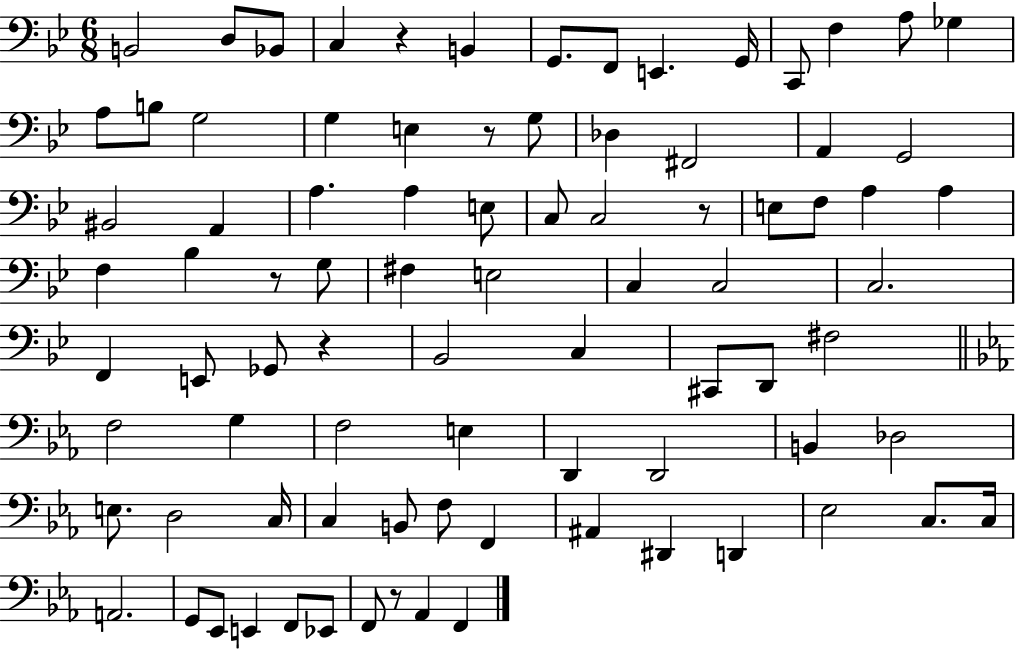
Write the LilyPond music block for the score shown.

{
  \clef bass
  \numericTimeSignature
  \time 6/8
  \key bes \major
  b,2 d8 bes,8 | c4 r4 b,4 | g,8. f,8 e,4. g,16 | c,8 f4 a8 ges4 | \break a8 b8 g2 | g4 e4 r8 g8 | des4 fis,2 | a,4 g,2 | \break bis,2 a,4 | a4. a4 e8 | c8 c2 r8 | e8 f8 a4 a4 | \break f4 bes4 r8 g8 | fis4 e2 | c4 c2 | c2. | \break f,4 e,8 ges,8 r4 | bes,2 c4 | cis,8 d,8 fis2 | \bar "||" \break \key c \minor f2 g4 | f2 e4 | d,4 d,2 | b,4 des2 | \break e8. d2 c16 | c4 b,8 f8 f,4 | ais,4 dis,4 d,4 | ees2 c8. c16 | \break a,2. | g,8 ees,8 e,4 f,8 ees,8 | f,8 r8 aes,4 f,4 | \bar "|."
}